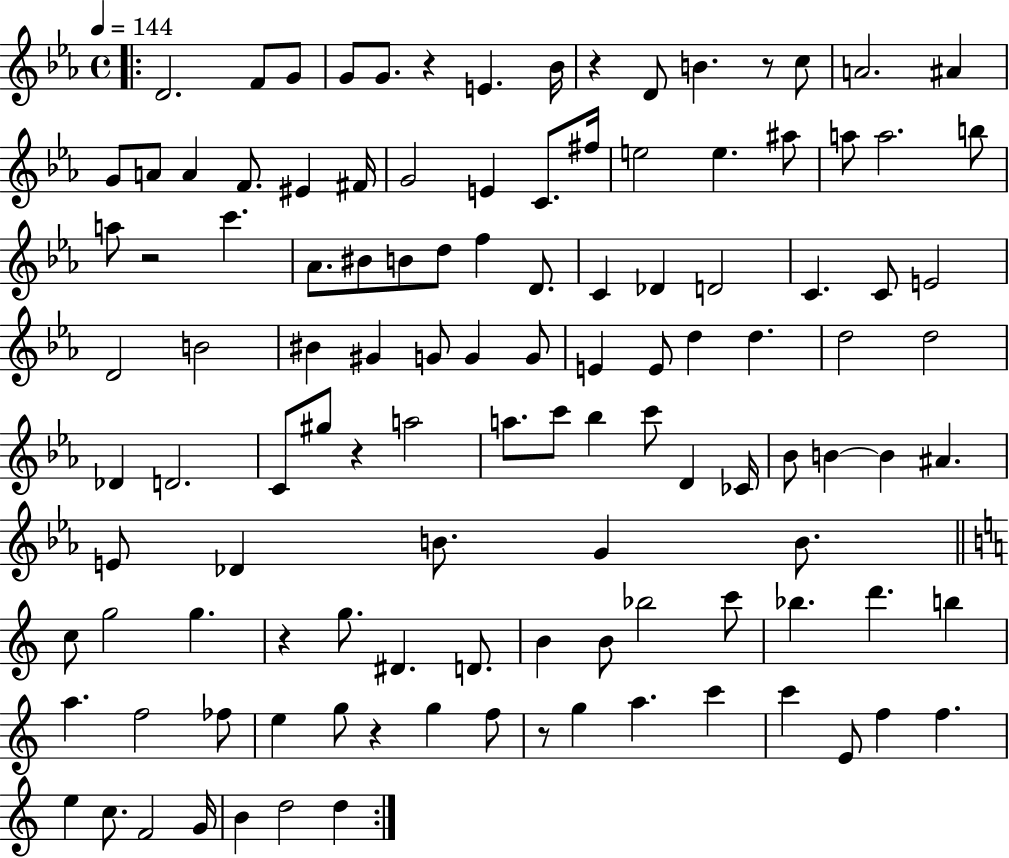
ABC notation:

X:1
T:
M:C
L:1/8
Q:1/4=144
K:Eb
|: D6 F G | G G3/2 z2 =E3 B/2 | z2 D =B3 z c | =A6 ^A2 |
G =A =A2 F3/2 ^E2 ^F/2 | G4 =E2 C3/2 ^f/2 | =e4 =e3 ^a | =a =a6 =b |
=a z4 c'3 | A3/2 ^B =B d f2 D3/2 | C2 _D2 =D4 | C3 C =E4 |
D4 =B4 | ^B2 ^G2 =G =G2 =G | =E2 =E d2 d3 | d4 d4 |
_D2 =D6 | C ^g z2 =a4 | =a3/2 c' b2 c' D2 _C/2 | B =B2- =B2 ^A3 |
=E _D2 =B3/2 G2 =B3/2 ||
K:C
c g4 g3 | z2 g3/2 ^D3 =D3/2 | B2 B _b4 c' | _b3 d'3 =b2 |
a3 f4 _f | e2 g z2 g2 f | z g2 a3 c'2 | c'2 E f2 f3 |
e2 c3/2 F4 G/2 | B2 d4 d2 :|